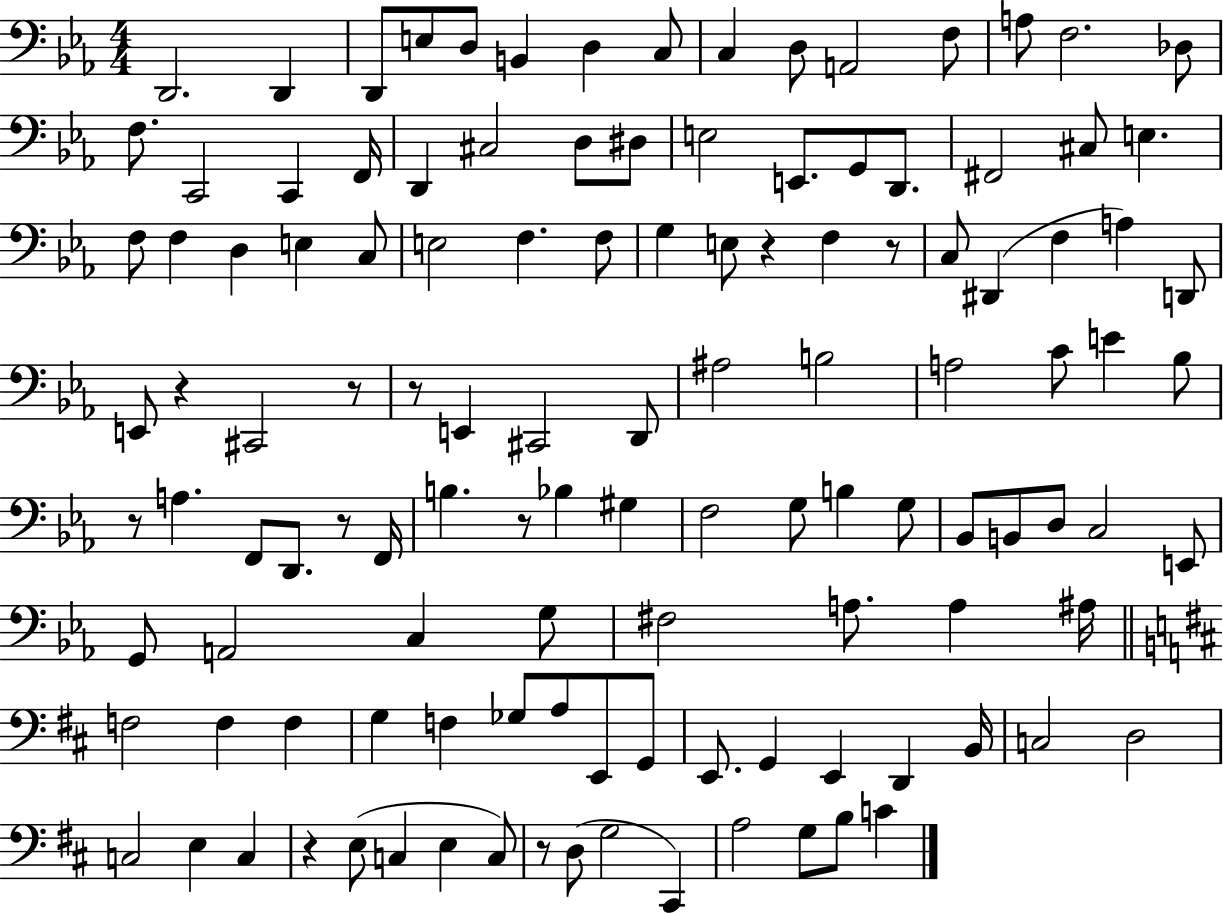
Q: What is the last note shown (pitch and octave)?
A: C4